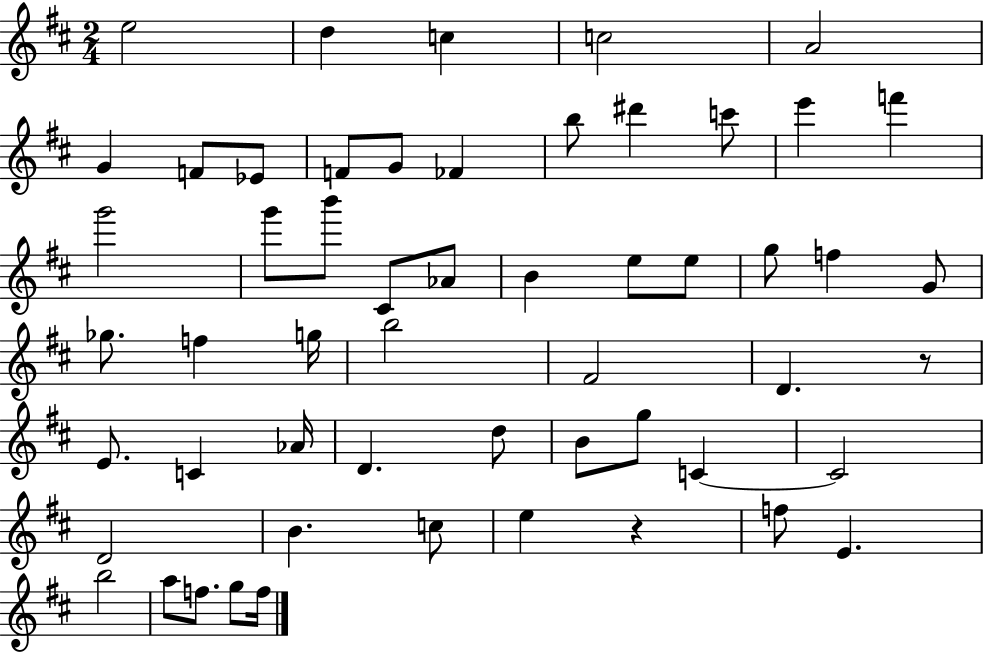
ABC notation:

X:1
T:
M:2/4
L:1/8
K:D
e4 | d2 =c2 | =c4 | A4 |
G2 =F _E | =F G _F2 | b ^d'2 =c' | e'2 =f'2 |
g'4 | g' b' C _A | B2 e e | g =f2 G |
_g3/2 =f2 =g/2 | b4 | F4 | D3 z |
E3/2 =C2 _A/2 | D3 d | B g =C2- | =C4 |
D4 | B3 =c | e2 z2 | =f E3 |
b4 | a =f3/2 g =f/2 |]